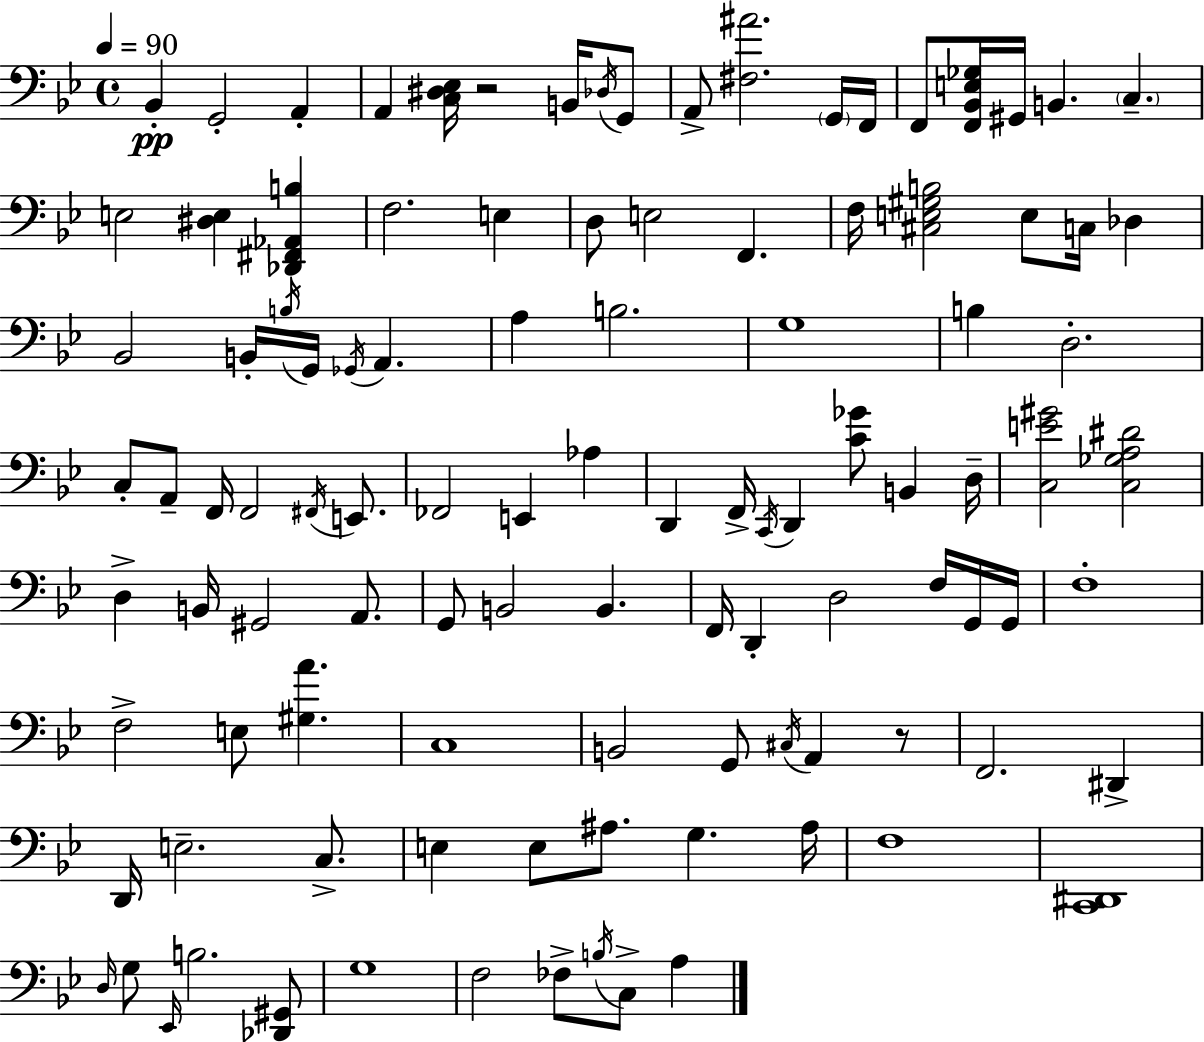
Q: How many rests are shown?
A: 2